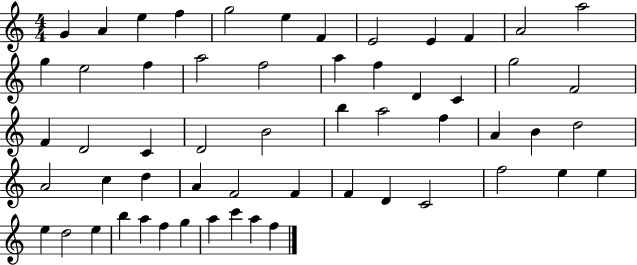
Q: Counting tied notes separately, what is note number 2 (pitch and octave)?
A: A4